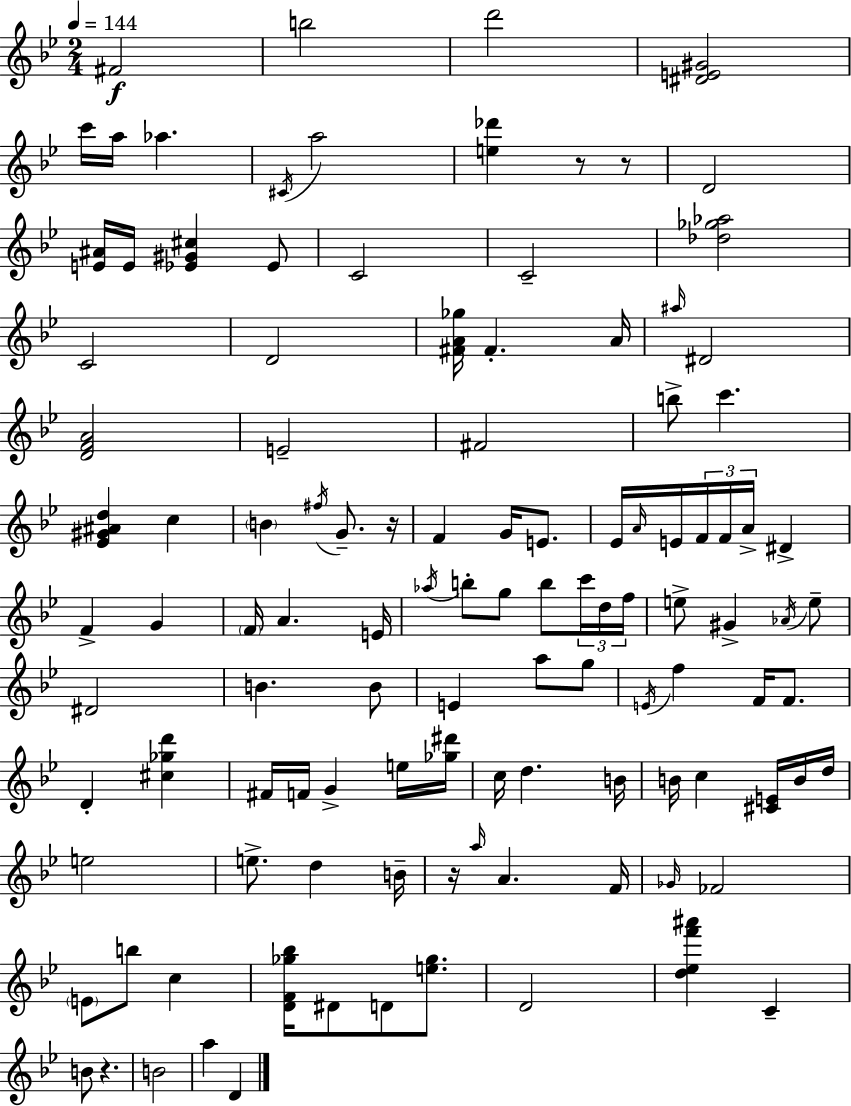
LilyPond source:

{
  \clef treble
  \numericTimeSignature
  \time 2/4
  \key g \minor
  \tempo 4 = 144
  fis'2\f | b''2 | d'''2 | <dis' e' gis'>2 | \break c'''16 a''16 aes''4. | \acciaccatura { cis'16 } a''2 | <e'' des'''>4 r8 r8 | d'2 | \break <e' ais'>16 e'16 <ees' gis' cis''>4 ees'8 | c'2 | c'2-- | <des'' ges'' aes''>2 | \break c'2 | d'2 | <fis' a' ges''>16 fis'4.-. a'16 | \grace { ais''16 } dis'2 | \break <d' f' a'>2 | e'2-- | fis'2 | b''8-> c'''4. | \break <ees' gis' ais' d''>4 c''4 | \parenthesize b'4 \acciaccatura { fis''16 } g'8.-- r16 | f'4 g'16 e'8. | ees'16 \grace { a'16 } e'16 \tuplet 3/2 { f'16 f'16 a'16-> } dis'4-> | \break f'4-> g'4 | \parenthesize f'16 a'4. e'16 | \acciaccatura { aes''16 } b''8-. g''8 b''8 \tuplet 3/2 { c'''16 d''16 f''16 } | e''8-> gis'4-> \acciaccatura { aes'16 } e''8-- | \break dis'2 | b'4. b'8 | e'4 a''8 g''8 | \acciaccatura { e'16 } f''4 f'16 f'8. | \break d'4-. <cis'' ges'' d'''>4 | fis'16 f'16 g'4-> e''16 <ges'' dis'''>16 | c''16 d''4. b'16 | b'16 c''4 <cis' e'>16 b'16 d''16 | \break e''2 | e''8.-> d''4 b'16-- | r16 \grace { a''16 } a'4. f'16 | \grace { ges'16 } fes'2 | \break \parenthesize e'8 b''8 c''4 | <d' f' ges'' bes''>16 dis'8 d'8 <e'' ges''>8. | d'2 | <d'' ees'' f''' ais'''>4 c'4-- | \break b'8 r4. | b'2 | a''4 d'4 | \bar "|."
}